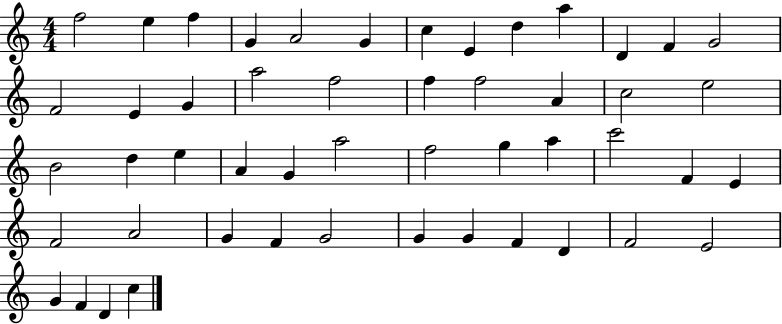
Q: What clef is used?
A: treble